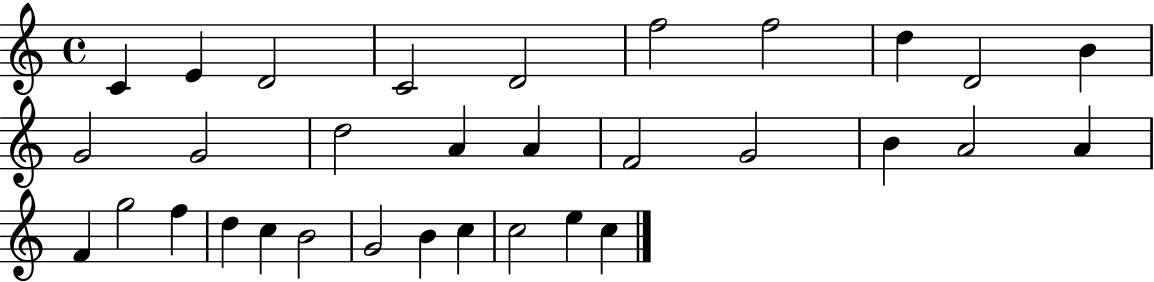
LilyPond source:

{
  \clef treble
  \time 4/4
  \defaultTimeSignature
  \key c \major
  c'4 e'4 d'2 | c'2 d'2 | f''2 f''2 | d''4 d'2 b'4 | \break g'2 g'2 | d''2 a'4 a'4 | f'2 g'2 | b'4 a'2 a'4 | \break f'4 g''2 f''4 | d''4 c''4 b'2 | g'2 b'4 c''4 | c''2 e''4 c''4 | \break \bar "|."
}